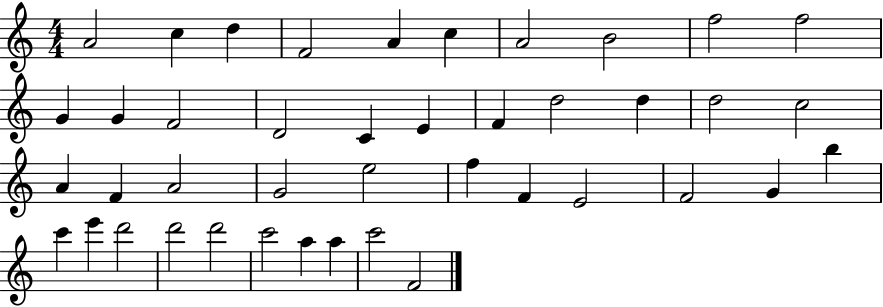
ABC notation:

X:1
T:
M:4/4
L:1/8
K:C
A4 c2 d2 | F4 A2 c2 | A4 B4 | f4 f4 |
G2 G2 F4 | D4 C2 E2 | F2 d4 d2 | d4 c4 |
A2 F2 A4 | G4 e4 | f2 F2 E4 | F4 G2 b2 |
c'2 e'2 d'4 | d'4 d'4 | c'4 a2 a2 | c'4 F4 |]